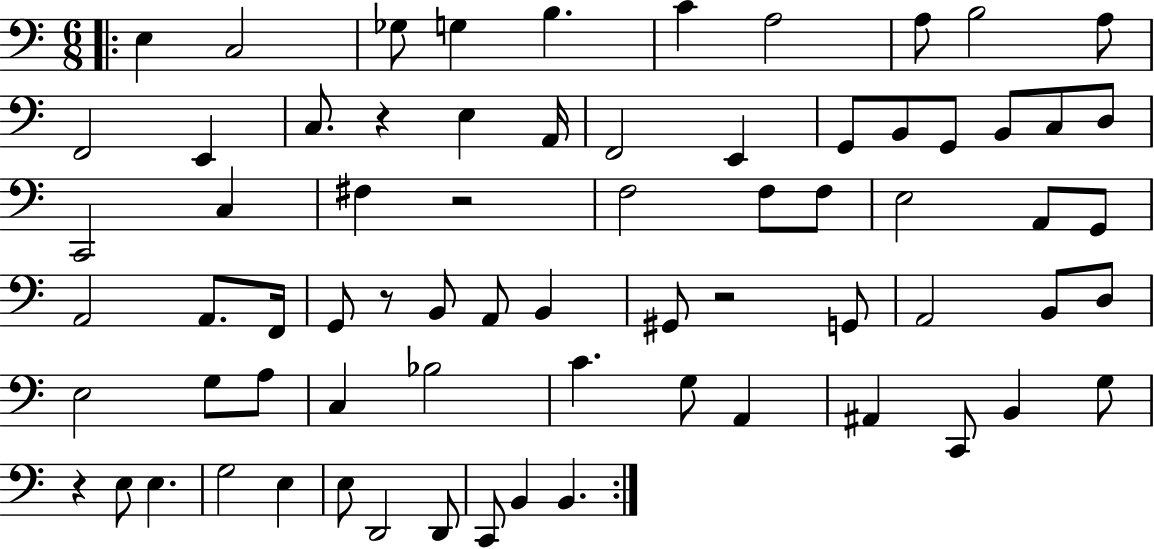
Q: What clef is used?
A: bass